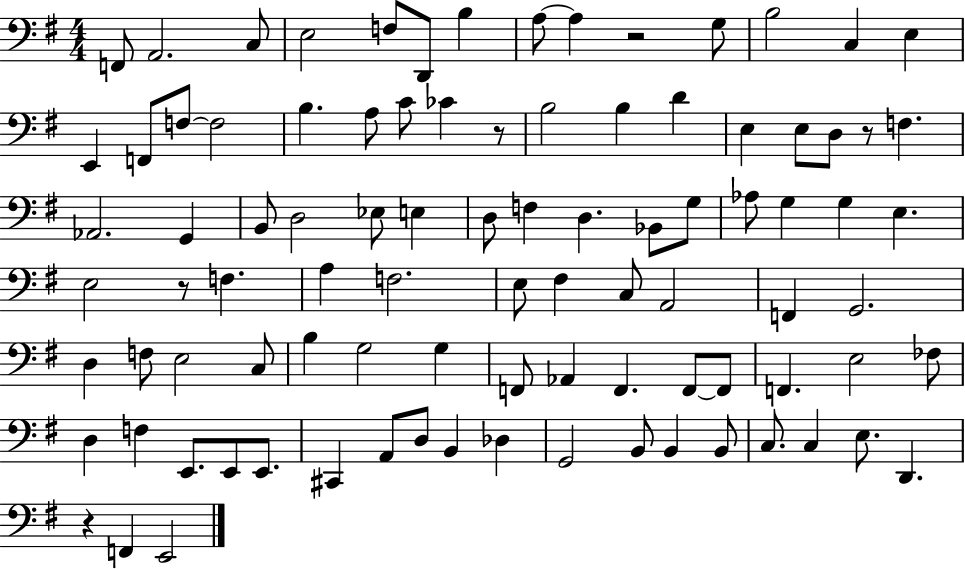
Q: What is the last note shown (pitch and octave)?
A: E2